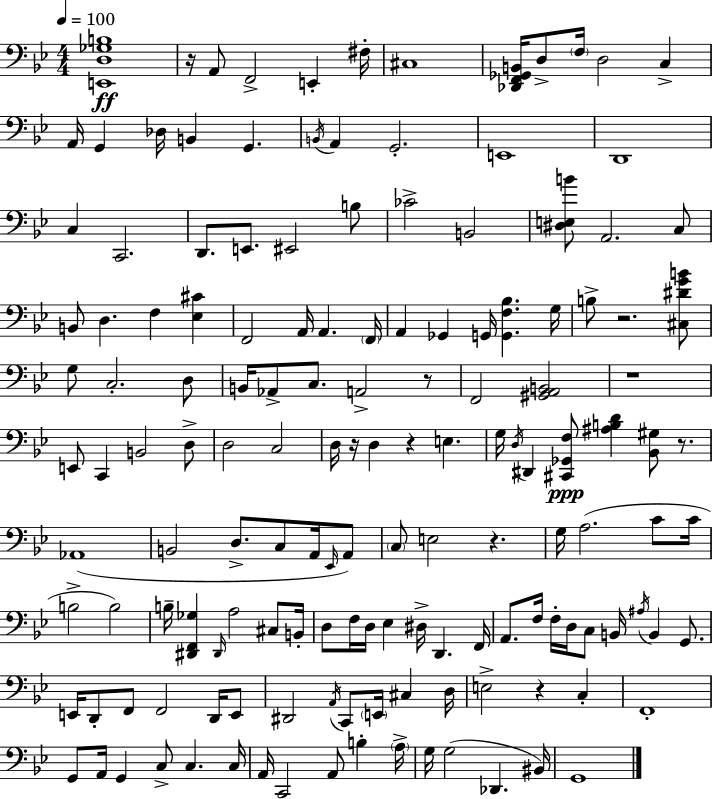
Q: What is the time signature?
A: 4/4